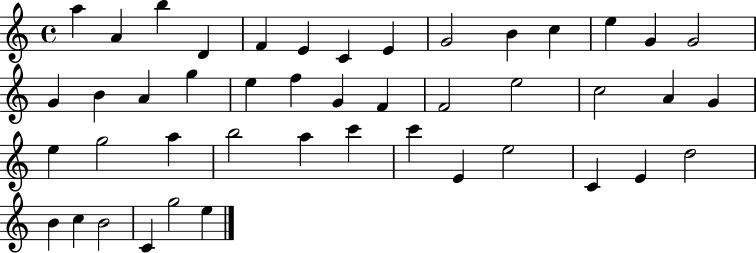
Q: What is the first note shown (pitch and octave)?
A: A5